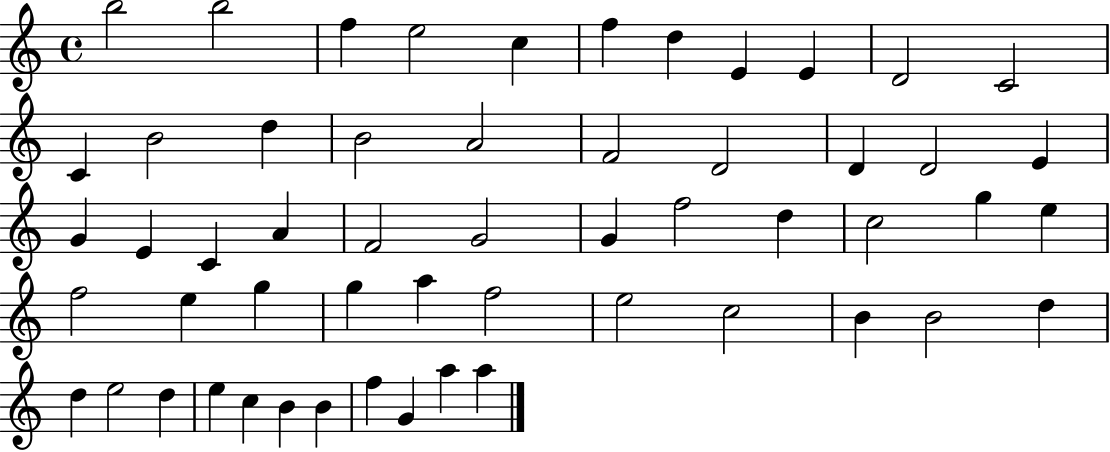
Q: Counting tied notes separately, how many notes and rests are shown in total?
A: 55